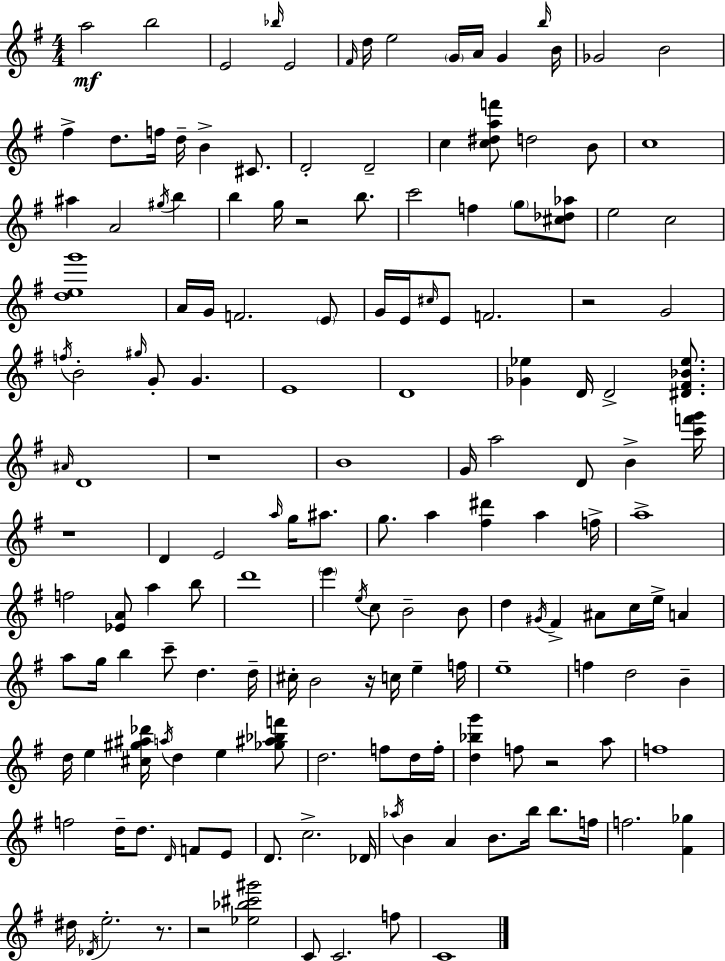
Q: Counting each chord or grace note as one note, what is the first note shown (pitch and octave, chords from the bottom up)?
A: A5